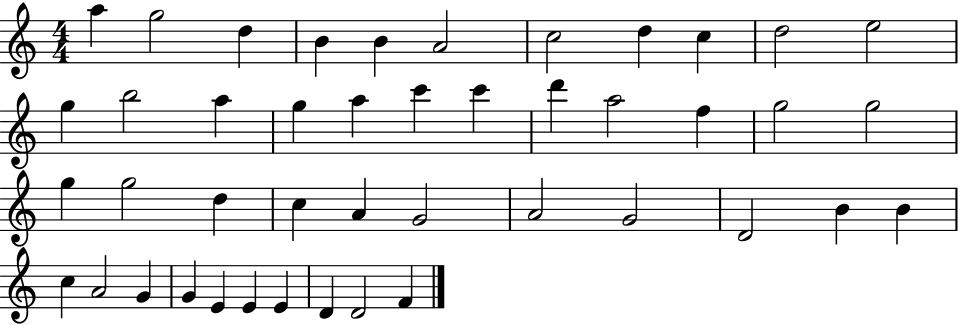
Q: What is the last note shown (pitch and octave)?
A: F4